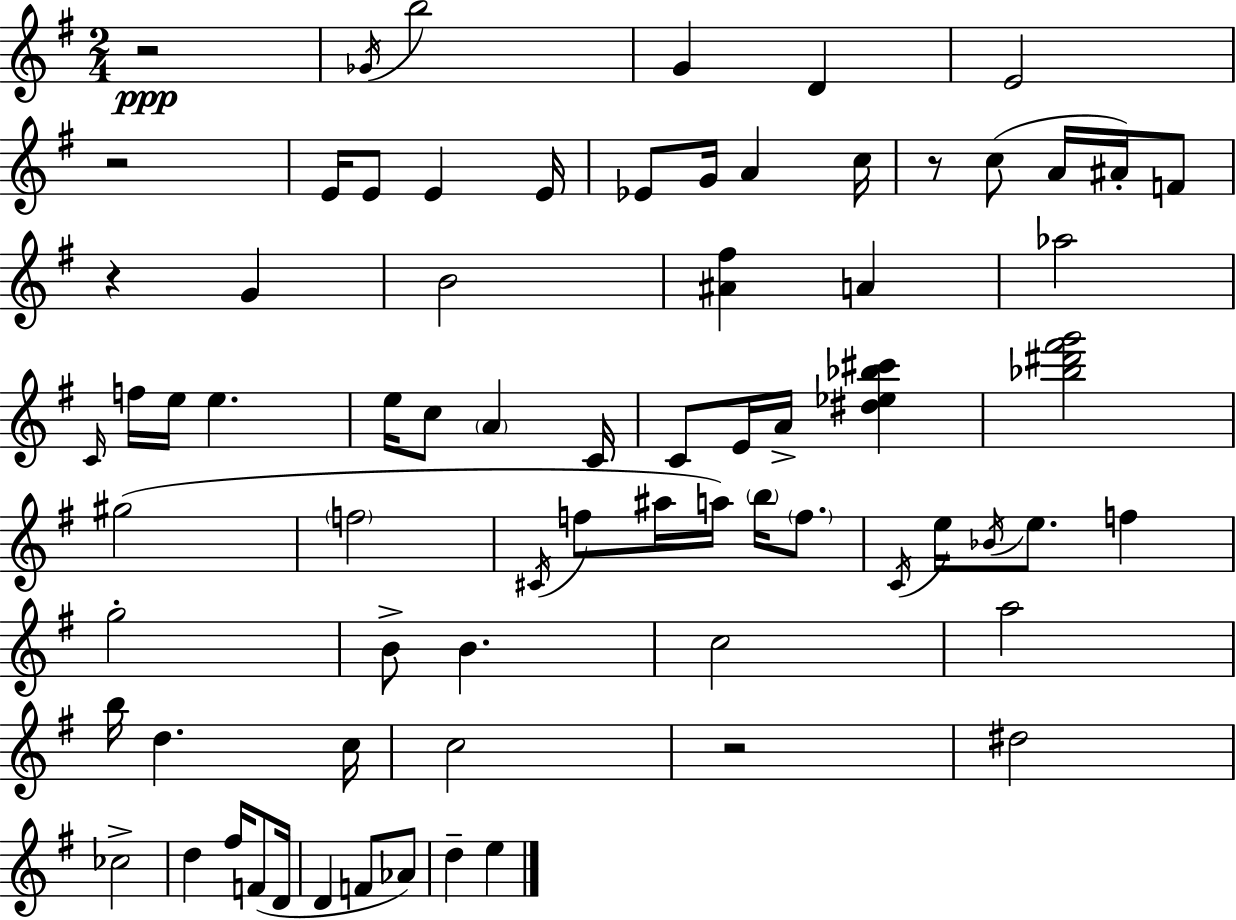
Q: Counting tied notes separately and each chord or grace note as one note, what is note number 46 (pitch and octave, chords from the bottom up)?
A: Bb4